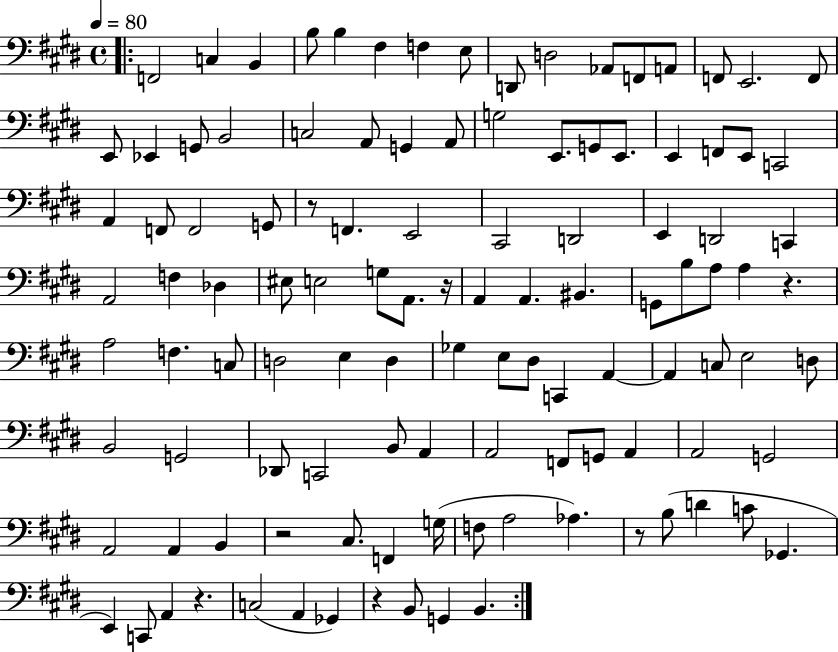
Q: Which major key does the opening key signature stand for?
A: E major